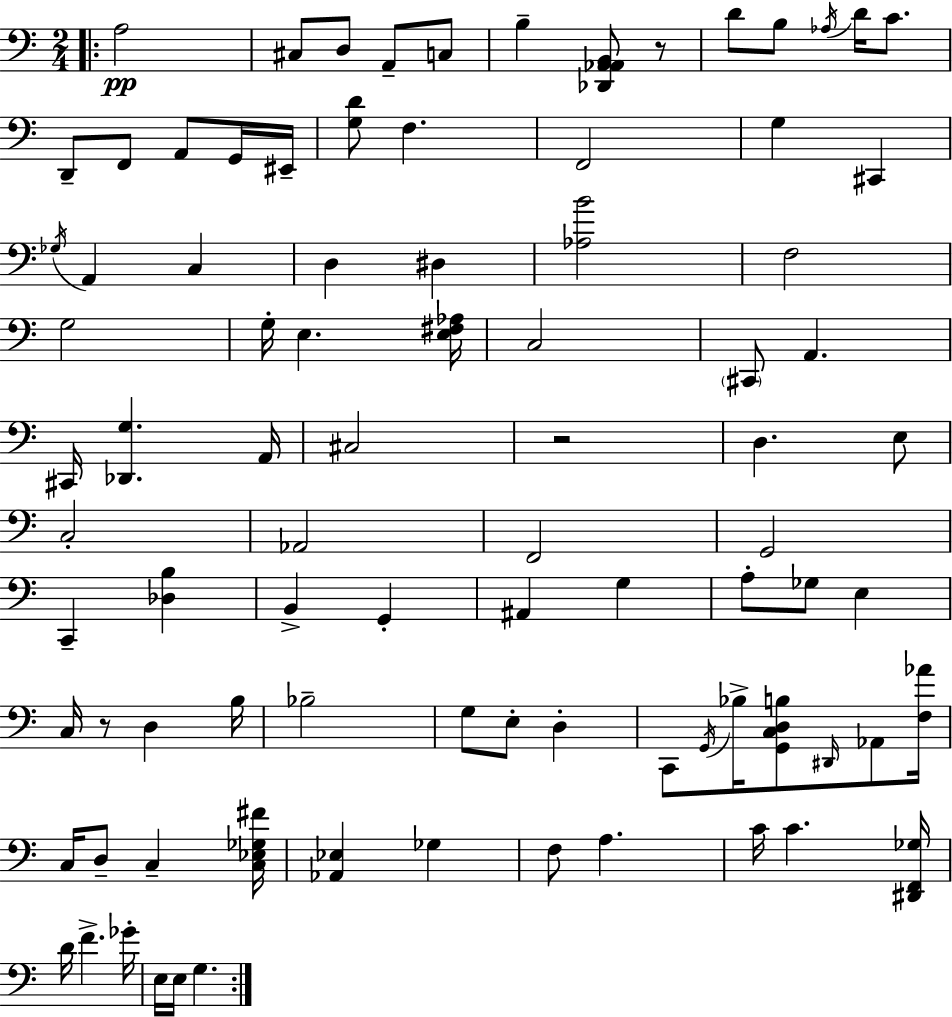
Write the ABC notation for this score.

X:1
T:
M:2/4
L:1/8
K:Am clef=bass
|: !pp!A,4 | ^C, D, !tenuto!A,, =C, | !tenuto!B,2 [_D,,_A,,_A,,B,,] z | D B, {/_A,/2} D/2 C3/2 |
!tenuto!D,, F,, A,, G,,/2 !tenuto!^E,,/2 | [G,D] F,3 | F,,4 | G,2 ^C,,2 |
{/_G,/2} A,,2 C,2 | D,2 ^D,2 | [_A,B]4 | F,4 |
G,4 | .G,/2 E,3 [E,^F,_A,]/2 | C,4 | ^C,, A,,3 |
^C,,/2 [_D,,G,]3 A,,/2 | ^C,4 | z4 | D,3 E, |
.C,4 | _A,,4 | F,,4 | G,,4 |
!tenuto!C,,2 [_D,B,]2 | !accent!B,,2 .G,,2 | ^A,,2 G,2 | .A, _G, E,2 |
C,/2 z D,2 B,/2 | !tenuto!_B,4 | G, .E, .D,2 | C,, {/G,,/2} !accent!_B,/2 [G,,C,D,=B,] {^D,,/2} _A,, [F,_A]/2 |
C,/2 !tenuto!D, !tenuto!C,2 [C,_E,_G,^F]/2 | [_A,,_E,]2 _G,2 | F, A,3 | C/2 C3 [^D,,F,,_G,]/2 |
D/2 !accent!F3 ._G/2 | E,/2 E,/2 G,3 :|